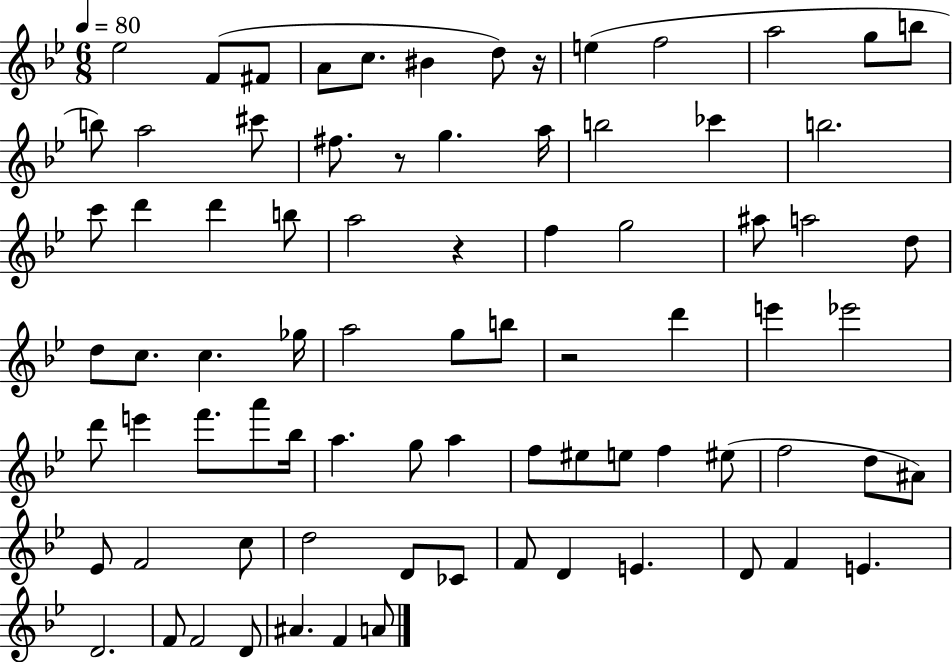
Eb5/h F4/e F#4/e A4/e C5/e. B#4/q D5/e R/s E5/q F5/h A5/h G5/e B5/e B5/e A5/h C#6/e F#5/e. R/e G5/q. A5/s B5/h Cb6/q B5/h. C6/e D6/q D6/q B5/e A5/h R/q F5/q G5/h A#5/e A5/h D5/e D5/e C5/e. C5/q. Gb5/s A5/h G5/e B5/e R/h D6/q E6/q Eb6/h D6/e E6/q F6/e. A6/e Bb5/s A5/q. G5/e A5/q F5/e E#5/e E5/e F5/q E#5/e F5/h D5/e A#4/e Eb4/e F4/h C5/e D5/h D4/e Cb4/e F4/e D4/q E4/q. D4/e F4/q E4/q. D4/h. F4/e F4/h D4/e A#4/q. F4/q A4/e